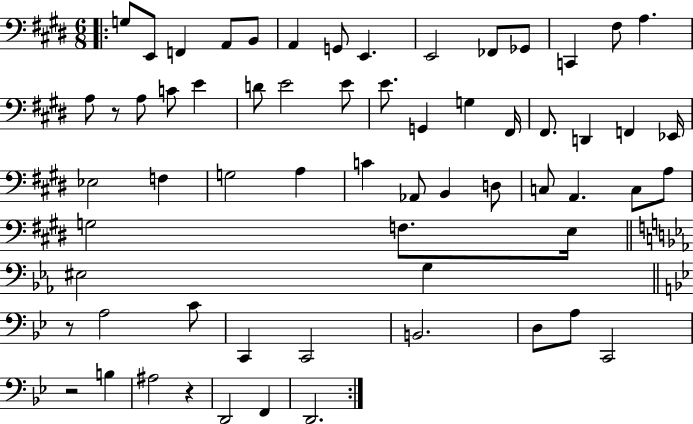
G3/e E2/e F2/q A2/e B2/e A2/q G2/e E2/q. E2/h Fb2/e Gb2/e C2/q F#3/e A3/q. A3/e R/e A3/e C4/e E4/q D4/e E4/h E4/e E4/e. G2/q G3/q F#2/s F#2/e. D2/q F2/q Eb2/s Eb3/h F3/q G3/h A3/q C4/q Ab2/e B2/q D3/e C3/e A2/q. C3/e A3/e G3/h F3/e. E3/s E#3/h G3/q R/e A3/h C4/e C2/q C2/h B2/h. D3/e A3/e C2/h R/h B3/q A#3/h R/q D2/h F2/q D2/h.